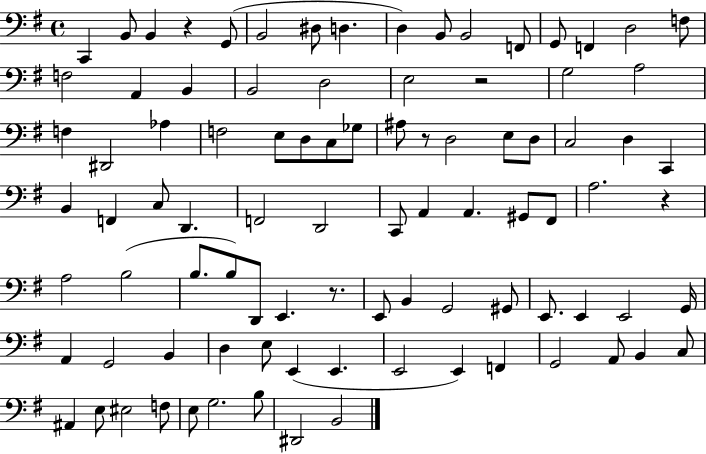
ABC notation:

X:1
T:
M:C
L:1/8
K:G clef=bass
C,,2 B,, B,,2 z2 (G,, | B,,4 ^D, =D,3 | D,2) B,, B,,4 =F,, | G,, =F,,2 D,4 =F, |
=F,4 A,,2 B,,2 | B,,4 D,4 | E,4 z4 | G,4 A,4 |
=F,2 ^D,,4 _A,2 | =F,4 E, D, C, _G, | ^A, z D,4 E, D, | C,4 D,2 C,,2 |
B,,2 =F,,2 C, D,,3 | =F,,4 D,,4 | C,, A,,2 A,,3 ^G,, F,, | A,6 z2 |
A,4 (B,4 | B,3/2 B,) D,, E,,3 z3/2 | E,, B,,2 G,,4 ^G,, | E,,3/2 E,,2 E,,4 G,,/2 |
A,,2 G,,4 B,,2 | D,2 E, (E,,2 E,,3 | E,,4 E,,2) =F,,2 | G,,4 A,, B,,2 C, |
^A,,2 E, ^E,4 =F, | E, G,6 B, | ^D,,4 B,,4 |]